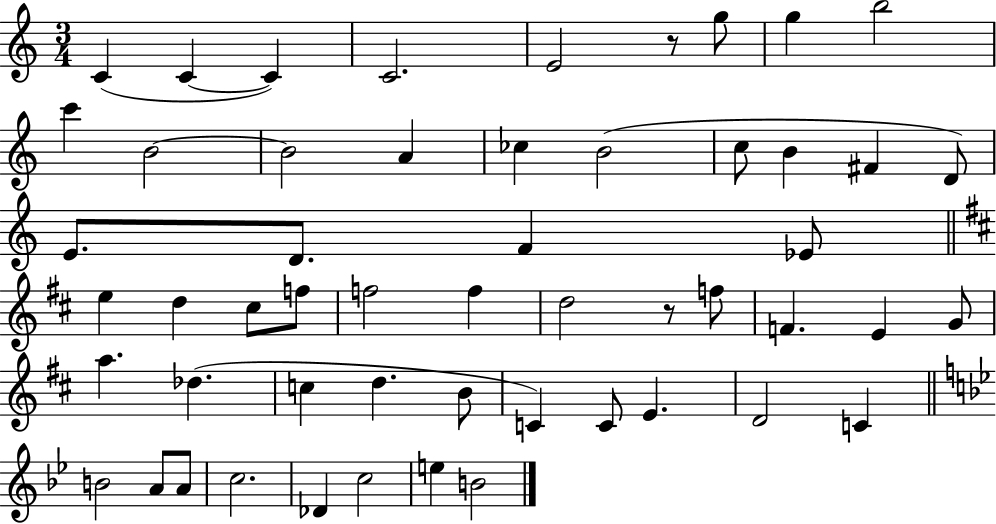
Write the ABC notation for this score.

X:1
T:
M:3/4
L:1/8
K:C
(C2 C2- C2) | C6 | E4 z g | g2 b4 |
c'2 B4- | B4 A2 | _c2 (B4 | c B2 ^F2 D) |
E3/2 D3/2 F2 _E ||
K:D
e2 d2 c =f | =f4 =f2 | d4 z =f | =F3 E2 G |
a3 (_d3 | =c2 d3 B | =C2) =C E3 | D4 =C2 ||
K:Bb
=B4 A A | c6 | _D2 c4 | =e2 =B4 |]